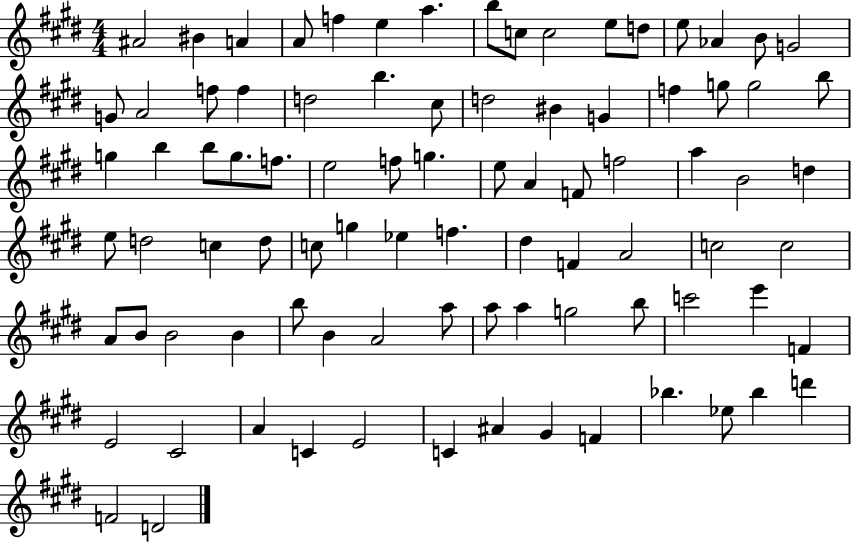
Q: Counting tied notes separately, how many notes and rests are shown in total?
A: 88